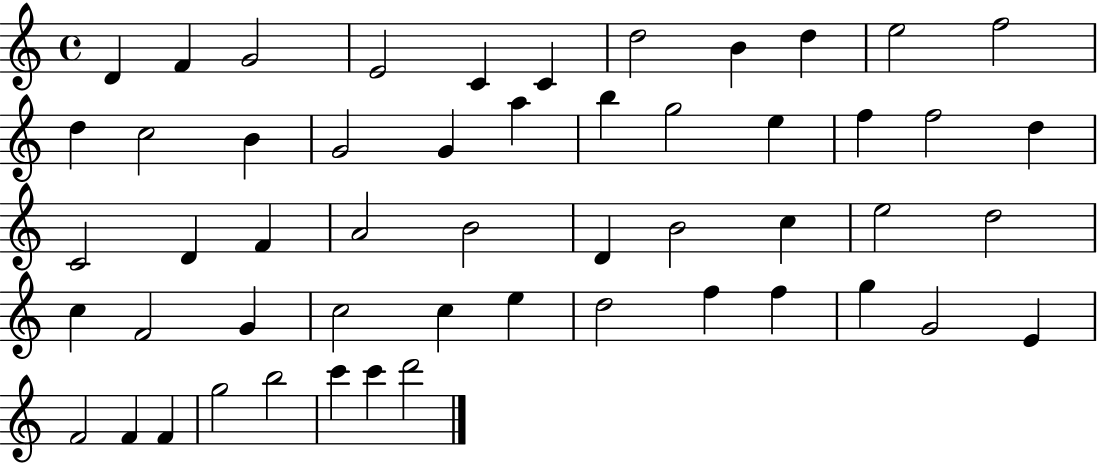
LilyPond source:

{
  \clef treble
  \time 4/4
  \defaultTimeSignature
  \key c \major
  d'4 f'4 g'2 | e'2 c'4 c'4 | d''2 b'4 d''4 | e''2 f''2 | \break d''4 c''2 b'4 | g'2 g'4 a''4 | b''4 g''2 e''4 | f''4 f''2 d''4 | \break c'2 d'4 f'4 | a'2 b'2 | d'4 b'2 c''4 | e''2 d''2 | \break c''4 f'2 g'4 | c''2 c''4 e''4 | d''2 f''4 f''4 | g''4 g'2 e'4 | \break f'2 f'4 f'4 | g''2 b''2 | c'''4 c'''4 d'''2 | \bar "|."
}